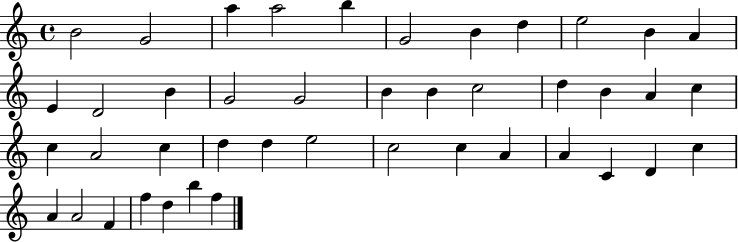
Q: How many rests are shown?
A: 0